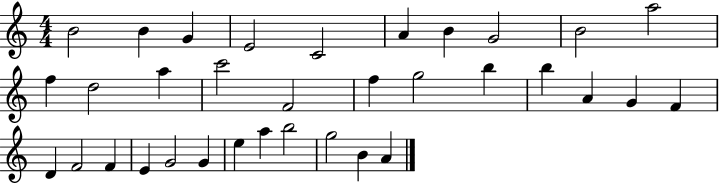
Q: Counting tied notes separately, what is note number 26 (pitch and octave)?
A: E4